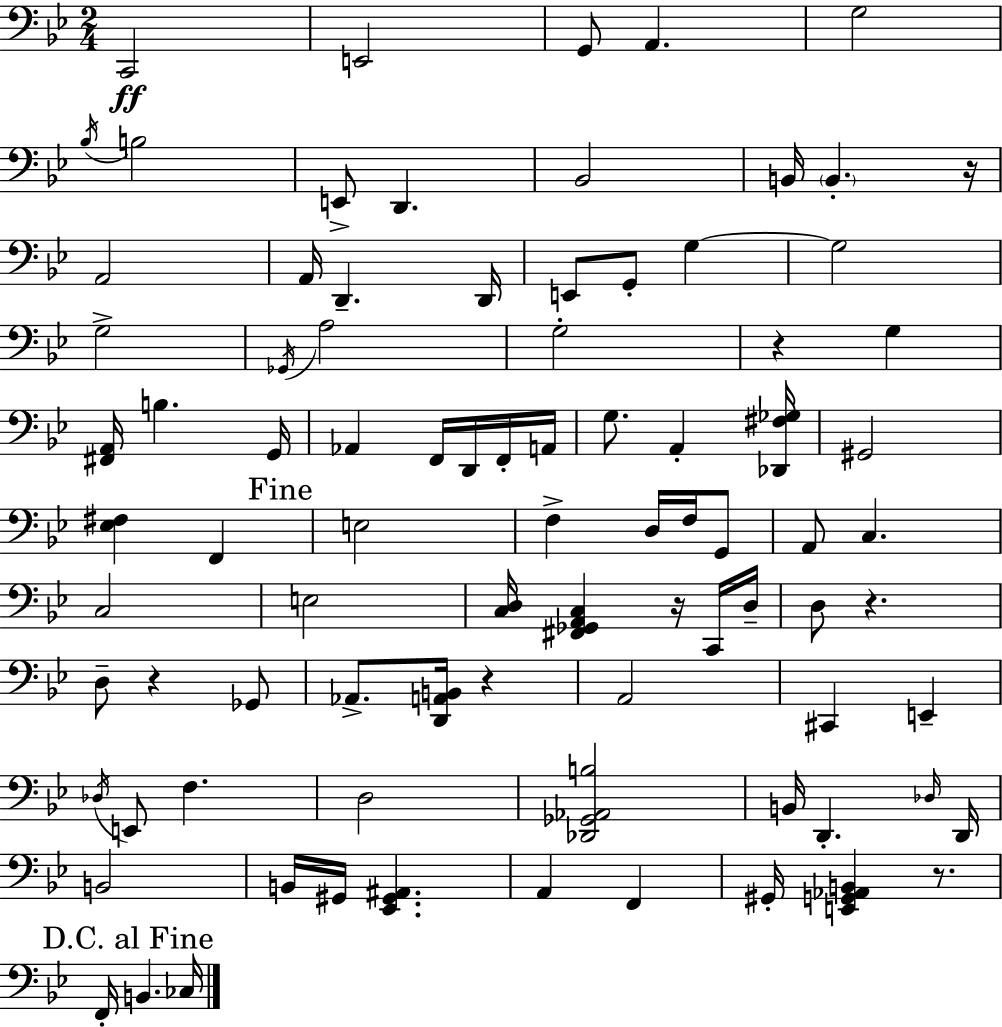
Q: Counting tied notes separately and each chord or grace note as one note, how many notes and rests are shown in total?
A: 87